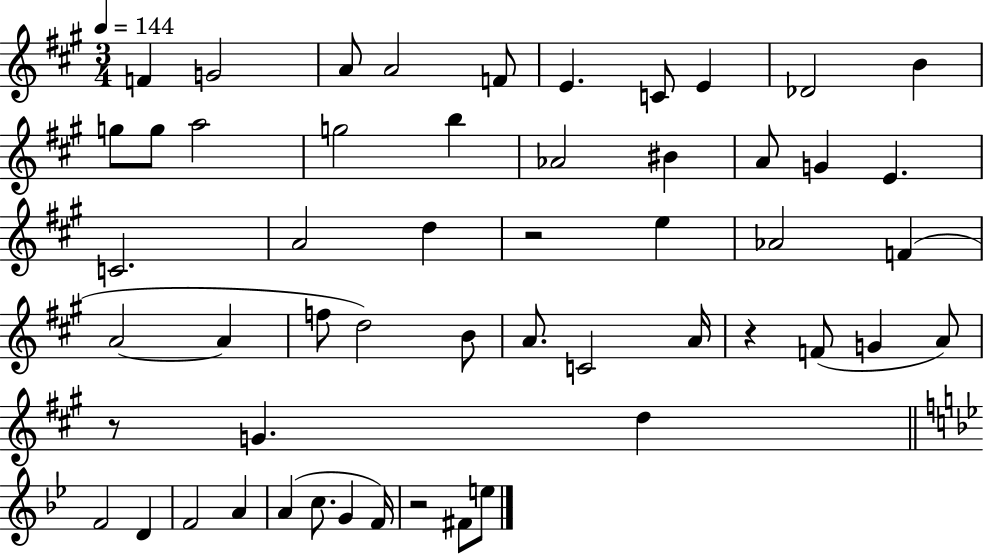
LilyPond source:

{
  \clef treble
  \numericTimeSignature
  \time 3/4
  \key a \major
  \tempo 4 = 144
  f'4 g'2 | a'8 a'2 f'8 | e'4. c'8 e'4 | des'2 b'4 | \break g''8 g''8 a''2 | g''2 b''4 | aes'2 bis'4 | a'8 g'4 e'4. | \break c'2. | a'2 d''4 | r2 e''4 | aes'2 f'4( | \break a'2~ a'4 | f''8 d''2) b'8 | a'8. c'2 a'16 | r4 f'8( g'4 a'8) | \break r8 g'4. d''4 | \bar "||" \break \key g \minor f'2 d'4 | f'2 a'4 | a'4( c''8. g'4 f'16) | r2 fis'8 e''8 | \break \bar "|."
}